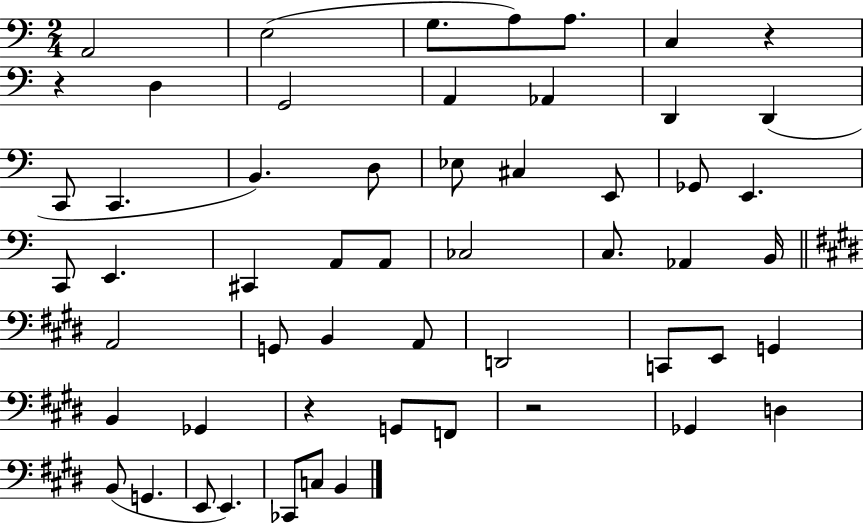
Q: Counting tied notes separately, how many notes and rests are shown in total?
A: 55